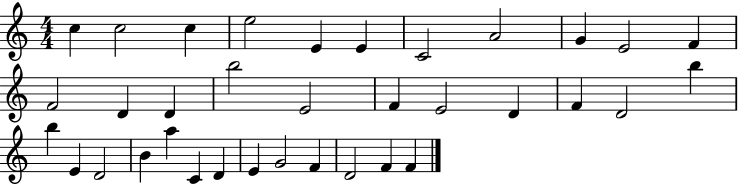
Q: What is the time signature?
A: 4/4